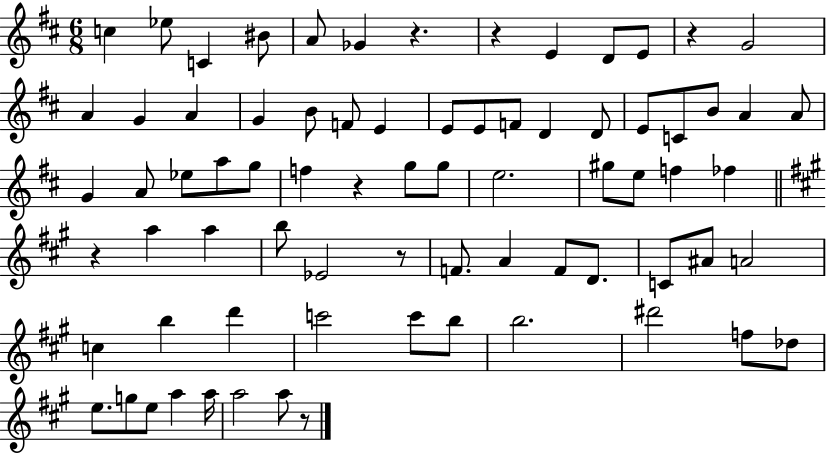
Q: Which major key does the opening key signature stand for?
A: D major